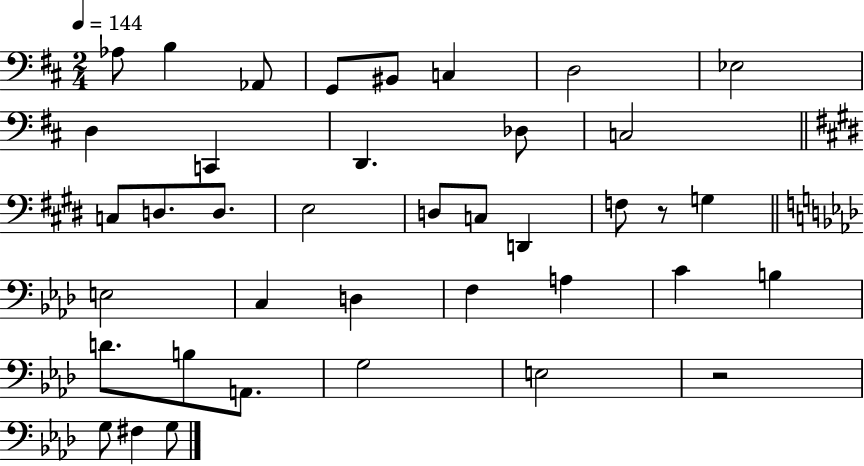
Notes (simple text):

Ab3/e B3/q Ab2/e G2/e B#2/e C3/q D3/h Eb3/h D3/q C2/q D2/q. Db3/e C3/h C3/e D3/e. D3/e. E3/h D3/e C3/e D2/q F3/e R/e G3/q E3/h C3/q D3/q F3/q A3/q C4/q B3/q D4/e. B3/e A2/e. G3/h E3/h R/h G3/e F#3/q G3/e